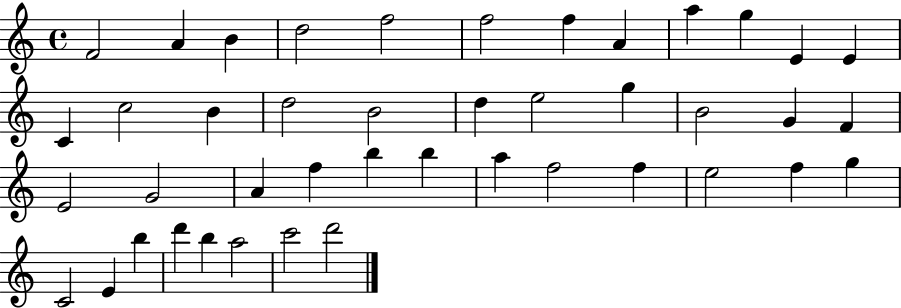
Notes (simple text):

F4/h A4/q B4/q D5/h F5/h F5/h F5/q A4/q A5/q G5/q E4/q E4/q C4/q C5/h B4/q D5/h B4/h D5/q E5/h G5/q B4/h G4/q F4/q E4/h G4/h A4/q F5/q B5/q B5/q A5/q F5/h F5/q E5/h F5/q G5/q C4/h E4/q B5/q D6/q B5/q A5/h C6/h D6/h